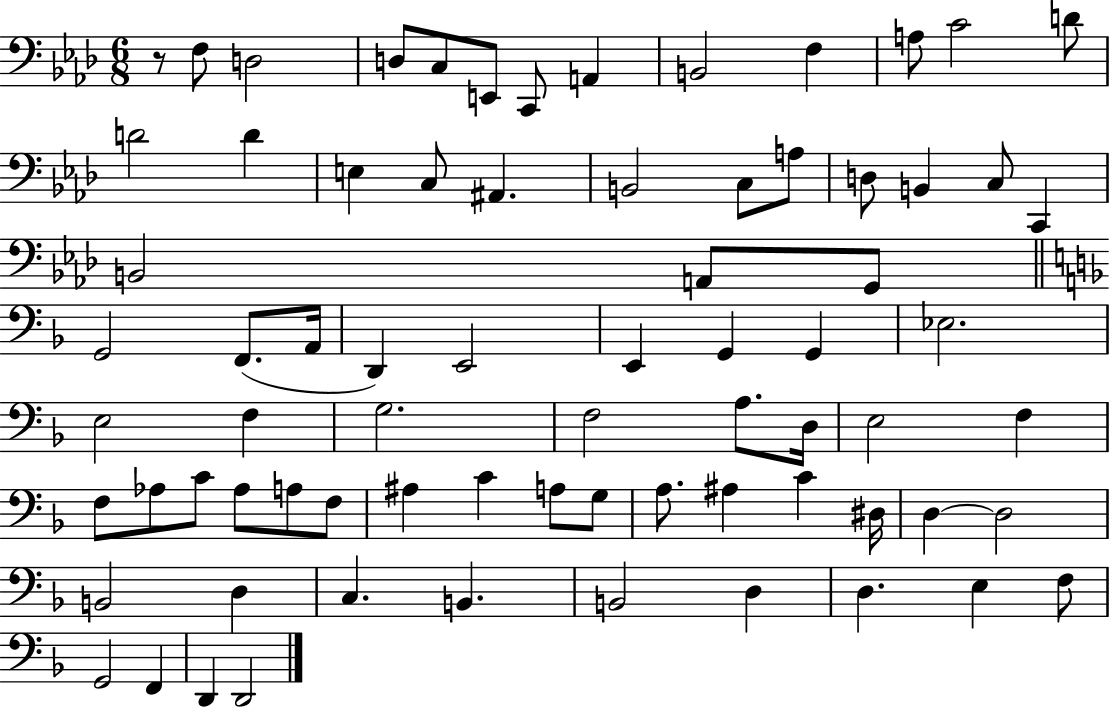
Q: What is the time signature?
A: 6/8